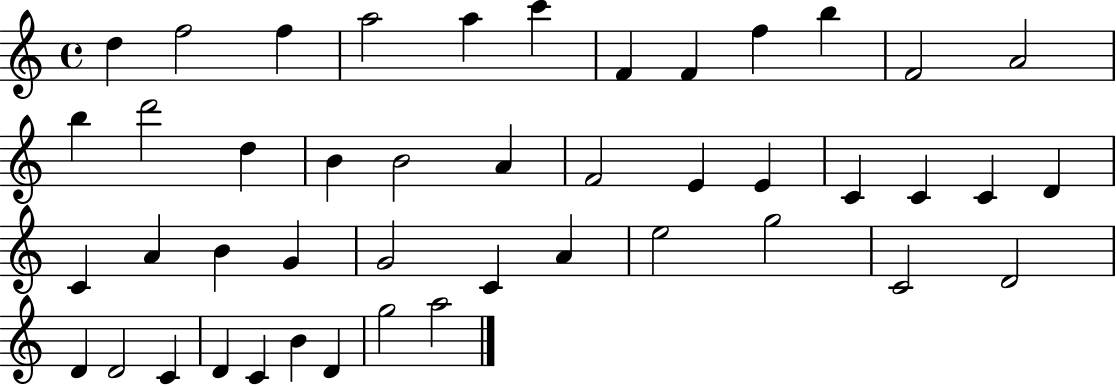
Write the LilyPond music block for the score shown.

{
  \clef treble
  \time 4/4
  \defaultTimeSignature
  \key c \major
  d''4 f''2 f''4 | a''2 a''4 c'''4 | f'4 f'4 f''4 b''4 | f'2 a'2 | \break b''4 d'''2 d''4 | b'4 b'2 a'4 | f'2 e'4 e'4 | c'4 c'4 c'4 d'4 | \break c'4 a'4 b'4 g'4 | g'2 c'4 a'4 | e''2 g''2 | c'2 d'2 | \break d'4 d'2 c'4 | d'4 c'4 b'4 d'4 | g''2 a''2 | \bar "|."
}